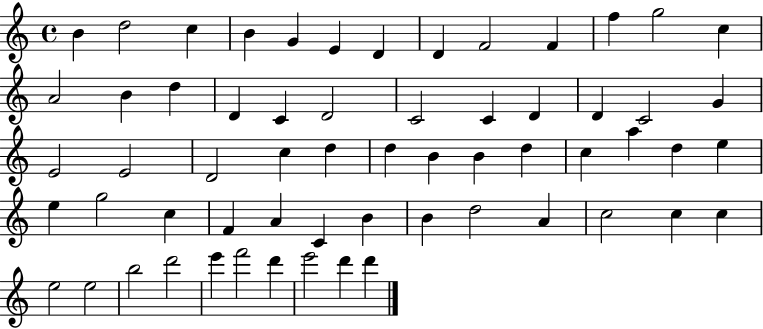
X:1
T:
M:C
L:1/8
K:C
B2 d4 c2 | B2 G2 E2 D2 | D2 F4 F2 | f2 g4 c2 |
A4 B2 d2 | D2 C2 D4 | C4 C2 D2 | D2 C4 G2 |
E4 E4 | D4 c2 d2 | d2 B2 B2 d2 | c2 a2 d2 e2 |
e2 g4 c2 | F2 A2 C2 B2 | B2 d4 A2 | c4 c2 c2 |
e4 e4 | b4 d'4 | e'2 f'4 d'2 | e'4 d'2 d'2 |]